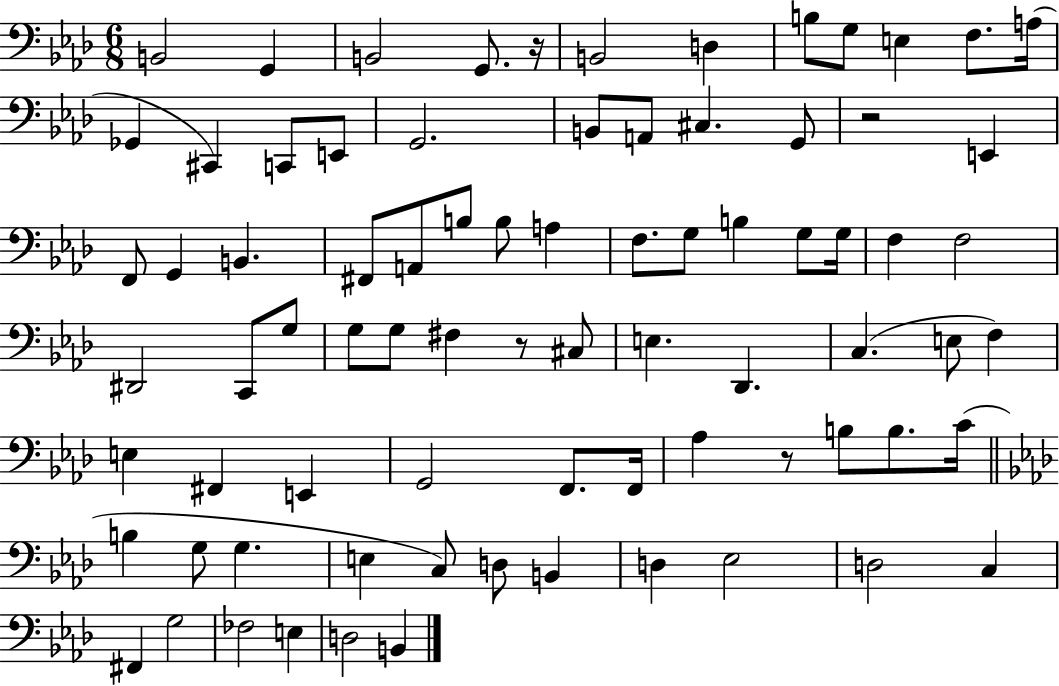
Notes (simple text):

B2/h G2/q B2/h G2/e. R/s B2/h D3/q B3/e G3/e E3/q F3/e. A3/s Gb2/q C#2/q C2/e E2/e G2/h. B2/e A2/e C#3/q. G2/e R/h E2/q F2/e G2/q B2/q. F#2/e A2/e B3/e B3/e A3/q F3/e. G3/e B3/q G3/e G3/s F3/q F3/h D#2/h C2/e G3/e G3/e G3/e F#3/q R/e C#3/e E3/q. Db2/q. C3/q. E3/e F3/q E3/q F#2/q E2/q G2/h F2/e. F2/s Ab3/q R/e B3/e B3/e. C4/s B3/q G3/e G3/q. E3/q C3/e D3/e B2/q D3/q Eb3/h D3/h C3/q F#2/q G3/h Fb3/h E3/q D3/h B2/q